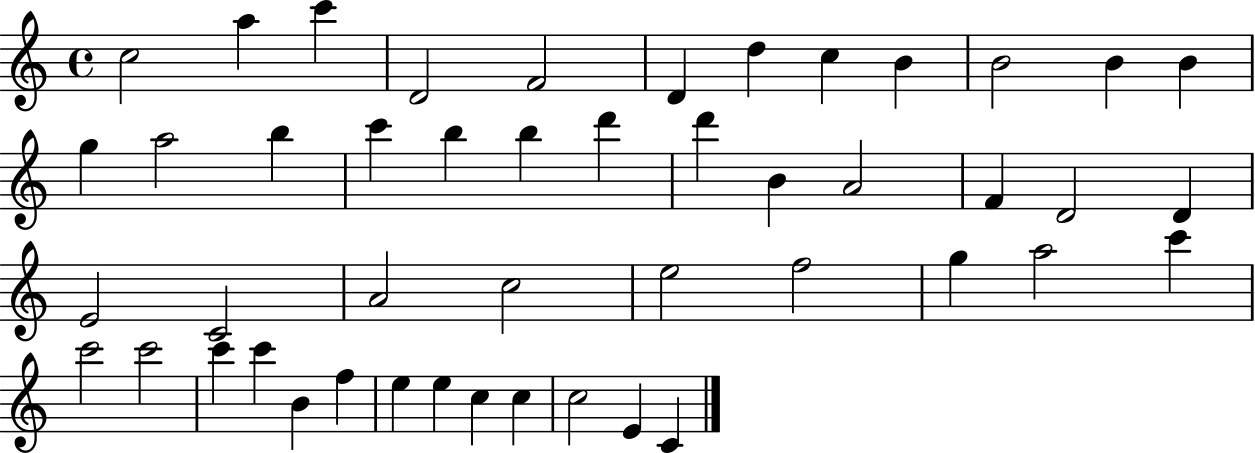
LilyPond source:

{
  \clef treble
  \time 4/4
  \defaultTimeSignature
  \key c \major
  c''2 a''4 c'''4 | d'2 f'2 | d'4 d''4 c''4 b'4 | b'2 b'4 b'4 | \break g''4 a''2 b''4 | c'''4 b''4 b''4 d'''4 | d'''4 b'4 a'2 | f'4 d'2 d'4 | \break e'2 c'2 | a'2 c''2 | e''2 f''2 | g''4 a''2 c'''4 | \break c'''2 c'''2 | c'''4 c'''4 b'4 f''4 | e''4 e''4 c''4 c''4 | c''2 e'4 c'4 | \break \bar "|."
}